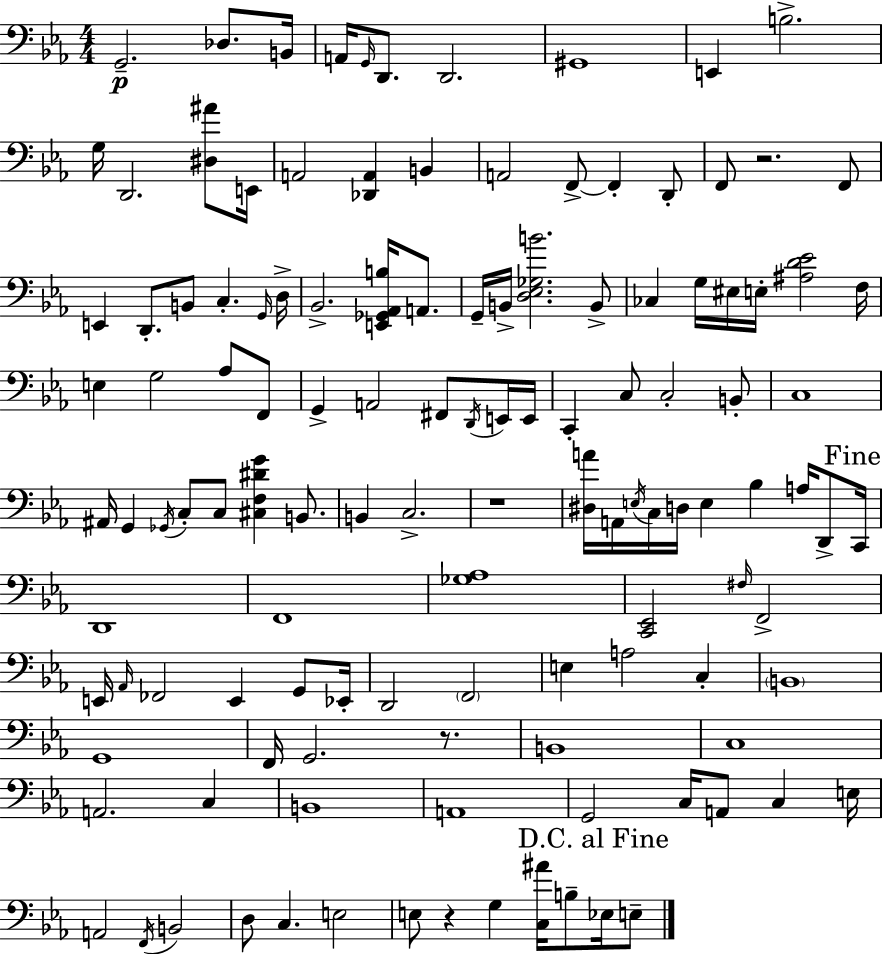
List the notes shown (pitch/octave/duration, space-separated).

G2/h. Db3/e. B2/s A2/s {G2/s} D2/e. D2/h. G#2/w E2/q B3/h. G3/s D2/h. [D#3,A#4]/e E2/s A2/h [Db2,A2]/q B2/q A2/h F2/e F2/q D2/e F2/e R/h. F2/e E2/q D2/e. B2/e C3/q. {G2/s} D3/s Bb2/h. [E2,Gb2,Ab2,B3]/s A2/e. G2/s B2/s [D3,Eb3,Gb3,B4]/h. B2/e Cb3/q G3/s E#3/s E3/s [A#3,D4,Eb4]/h F3/s E3/q G3/h Ab3/e F2/e G2/q A2/h F#2/e {D2/s} E2/s E2/s C2/q C3/e C3/h B2/e C3/w A#2/s G2/q {Gb2/s} C3/e C3/e [C#3,F3,D#4,G4]/q B2/e. B2/q C3/h. R/w [D#3,A4]/s A2/s {E3/s} C3/s D3/s E3/q Bb3/q A3/s D2/e C2/s D2/w F2/w [Gb3,Ab3]/w [C2,Eb2]/h {F#3/s} F2/h E2/s {Ab2/s} Fb2/h E2/q G2/e Eb2/s D2/h F2/h E3/q A3/h C3/q B2/w G2/w F2/s G2/h. R/e. B2/w C3/w A2/h. C3/q B2/w A2/w G2/h C3/s A2/e C3/q E3/s A2/h {F2/s} B2/h D3/e C3/q. E3/h E3/e R/q G3/q [C3,A#4]/s B3/e Eb3/s E3/e